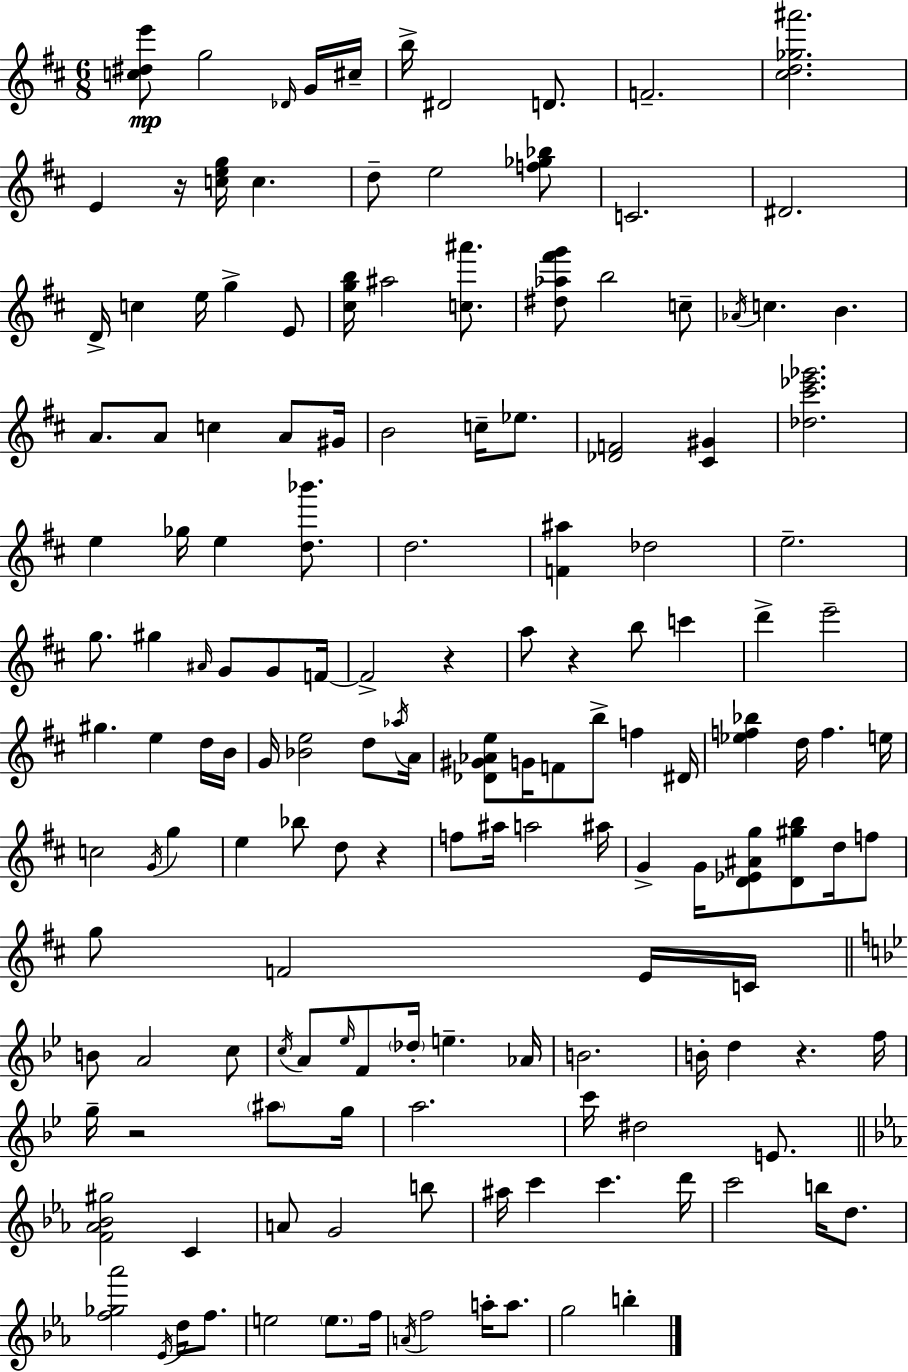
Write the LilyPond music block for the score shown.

{
  \clef treble
  \numericTimeSignature
  \time 6/8
  \key d \major
  <c'' dis'' e'''>8\mp g''2 \grace { des'16 } g'16 cis''16-- | b''16-> dis'2 d'8. | f'2.-- | <cis'' d'' ges'' ais'''>2. | \break e'4 r16 <c'' e'' g''>16 c''4. | d''8-- e''2 <f'' ges'' bes''>8 | c'2. | dis'2. | \break d'16-> c''4 e''16 g''4-> e'8 | <cis'' g'' b''>16 ais''2 <c'' ais'''>8. | <dis'' aes'' fis''' g'''>8 b''2 c''8-- | \acciaccatura { aes'16 } c''4. b'4. | \break a'8. a'8 c''4 a'8 gis'16 | b'2 c''16-- ees''8. | <des' f'>2 <cis' gis'>4 | <des'' cis''' ees''' ges'''>2. | \break e''4 ges''16 e''4 <d'' bes'''>8. | d''2. | <f' ais''>4 des''2 | e''2.-- | \break g''8. gis''4 \grace { ais'16 } g'8 g'8 f'16~ | f'2-> r4 | a''8 r4 b''8 c'''4 | d'''4-> e'''2-- | \break gis''4. e''4 d''16 b'16 | g'16 <bes' e''>2 d''8 \acciaccatura { aes''16 } a'16 | <des' gis' aes' e''>8 g'16 f'8 b''8-> f''4 dis'16 | <ees'' f'' bes''>4 d''16 f''4. e''16 | \break c''2 \acciaccatura { g'16 } g''4 | e''4 bes''8 d''8 r4 | f''8 ais''16 a''2 ais''16 | g'4-> g'16 <d' ees' ais' g''>8 <d' gis'' b''>8 d''16 f''8 | \break g''8 f'2 e'16 c'16 | \bar "||" \break \key bes \major b'8 a'2 c''8 | \acciaccatura { c''16 } a'8 \grace { ees''16 } f'8 \parenthesize des''16-. e''4.-- aes'16 | b'2. | b'16-. d''4 r4. f''16 | \break g''16-- r2 \parenthesize ais''8 g''16 | a''2. | c'''16 dis''2 e'8. | \bar "||" \break \key ees \major <f' aes' bes' gis''>2 c'4 | a'8 g'2 b''8 | ais''16 c'''4 c'''4. d'''16 | c'''2 b''16 d''8. | \break <f'' ges'' aes'''>2 \acciaccatura { ees'16 } d''16 f''8. | e''2 \parenthesize e''8. f''16 | \acciaccatura { a'16 } f''2 a''16-. a''8. | g''2 b''4-. | \break \bar "|."
}